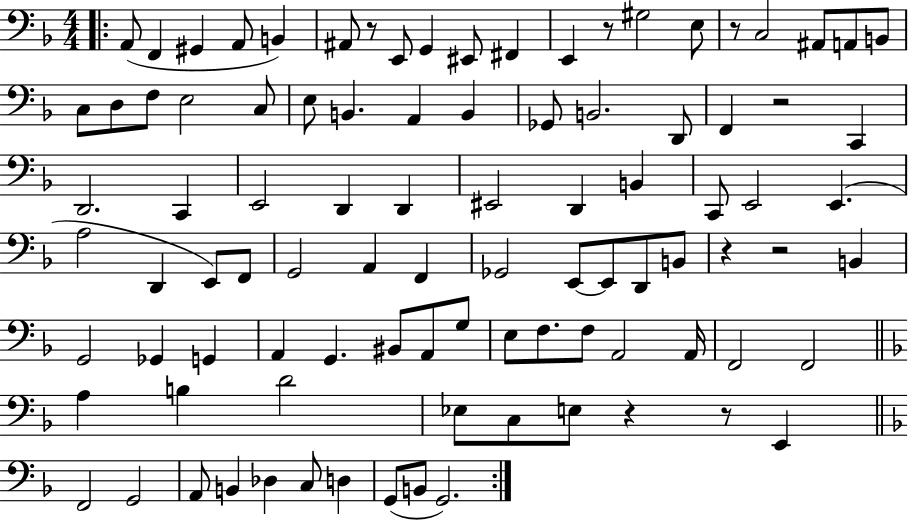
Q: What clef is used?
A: bass